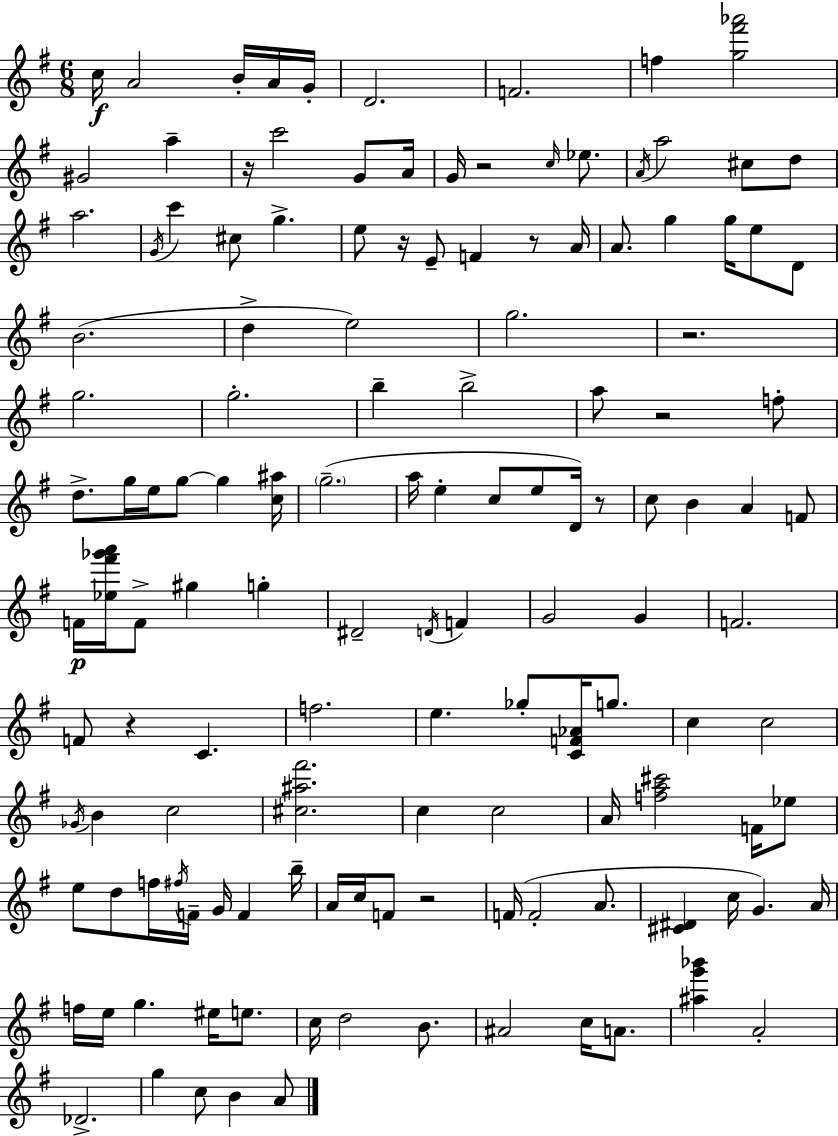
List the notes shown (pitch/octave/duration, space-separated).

C5/s A4/h B4/s A4/s G4/s D4/h. F4/h. F5/q [G5,F#6,Ab6]/h G#4/h A5/q R/s C6/h G4/e A4/s G4/s R/h {C5/s} Eb5/e. {A4/s} A5/h C#5/e D5/e A5/h. {G4/s} C6/q C#5/e G5/q. E5/e R/s E4/e F4/q R/e A4/s A4/e. G5/q G5/s E5/e D4/e B4/h. D5/q E5/h G5/h. R/h. G5/h. G5/h. B5/q B5/h A5/e R/h F5/e D5/e. G5/s E5/s G5/e G5/q [C5,A#5]/s G5/h. A5/s E5/q C5/e E5/e D4/s R/e C5/e B4/q A4/q F4/e F4/s [Eb5,F#6,Gb6,A6]/s F4/e G#5/q G5/q D#4/h {D4/s} F4/q G4/h G4/q F4/h. F4/e R/q C4/q. F5/h. E5/q. Gb5/e [C4,F4,Ab4]/s G5/e. C5/q C5/h {Gb4/s} B4/q C5/h [C#5,A#5,F#6]/h. C5/q C5/h A4/s [F5,A5,C#6]/h F4/s Eb5/e E5/e D5/e F5/s {F#5/s} F4/s G4/s F4/q B5/s A4/s C5/s F4/e R/h F4/s F4/h A4/e. [C#4,D#4]/q C5/s G4/q. A4/s F5/s E5/s G5/q. E#5/s E5/e. C5/s D5/h B4/e. A#4/h C5/s A4/e. [A#5,G6,Bb6]/q A4/h Db4/h. G5/q C5/e B4/q A4/e